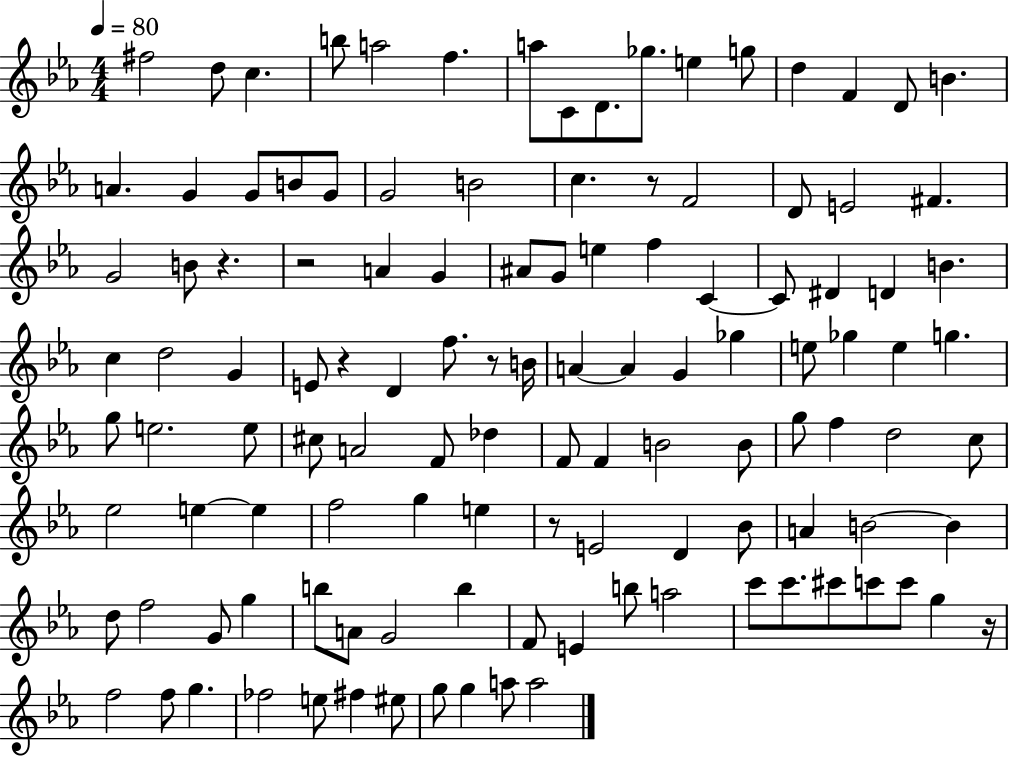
X:1
T:
M:4/4
L:1/8
Q:1/4=80
K:Eb
^f4 d c3 | =b =a4 f3 | =a C D3/2 _g3/2 =e2 =g | d2 F2 D =B3 |
=A3 G2 G =B G | G4 =B4 | c3 z F4 | D =E4 ^F3 |
G4 =B z3 | z4 =A2 G2 | ^A G =e2 f2 C2- | C ^D2 =D2 =B3 |
c2 d4 G2 | =E z2 D2 f3/2 z =B/2 | =A2- =A2 G2 _g2 | =e _g2 =e2 =g3 |
g =e6 =e | ^c =A4 F _d2 | F F2 =B4 =B | g f2 d4 c |
e4 =e2- =e2 | f4 g2 =e2 | z =E4 D2 B | =A2 =B4- =B2 |
d f4 G g2 | =b =A G4 =b2 | F =E2 =b =a4 | c' c'3/2 ^c' =c' =c' g2 z/2 |
f4 f g3 | _f4 =e ^f2 ^e | g g2 =a =a4 |]